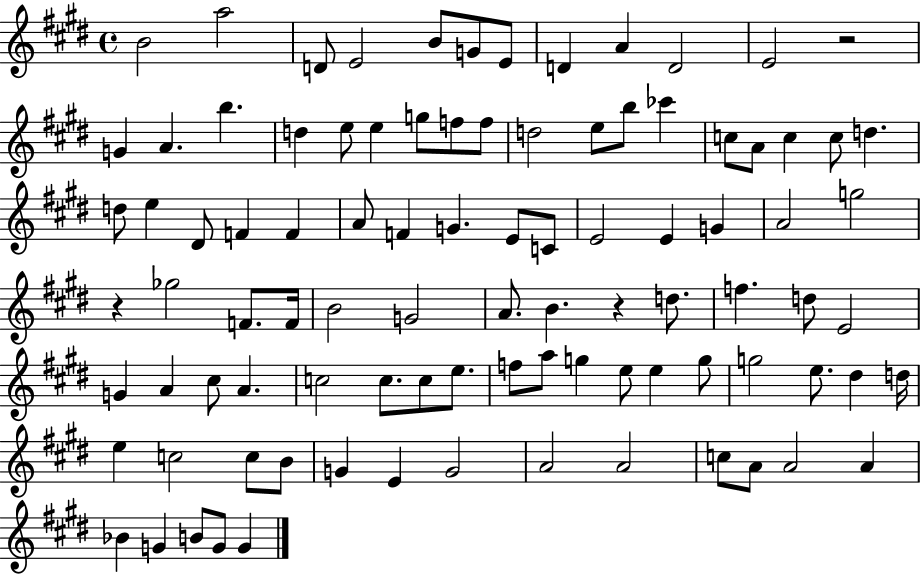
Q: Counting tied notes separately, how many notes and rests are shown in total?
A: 94